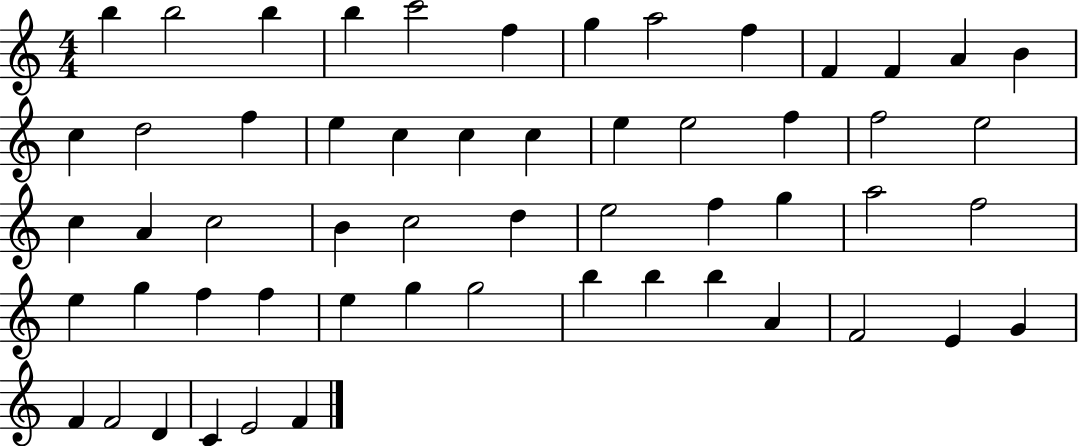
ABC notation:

X:1
T:
M:4/4
L:1/8
K:C
b2 b4 b2 | b2 c'4 f2 | g2 a4 f2 | F2 F2 A2 B2 |
c2 d4 f2 | e2 c2 c2 c2 | e2 e4 f2 | f4 e4 |
c2 A2 c4 | B2 c4 d2 | e4 f2 g2 | a4 f4 |
e2 g2 f2 f2 | e2 g2 g4 | b2 b2 b2 A2 | F4 E2 G2 |
F2 F4 D2 | C2 E4 F2 |]